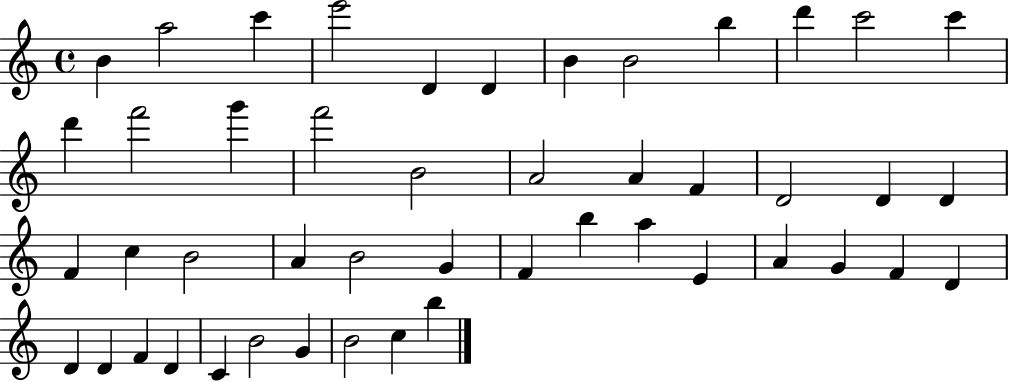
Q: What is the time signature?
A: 4/4